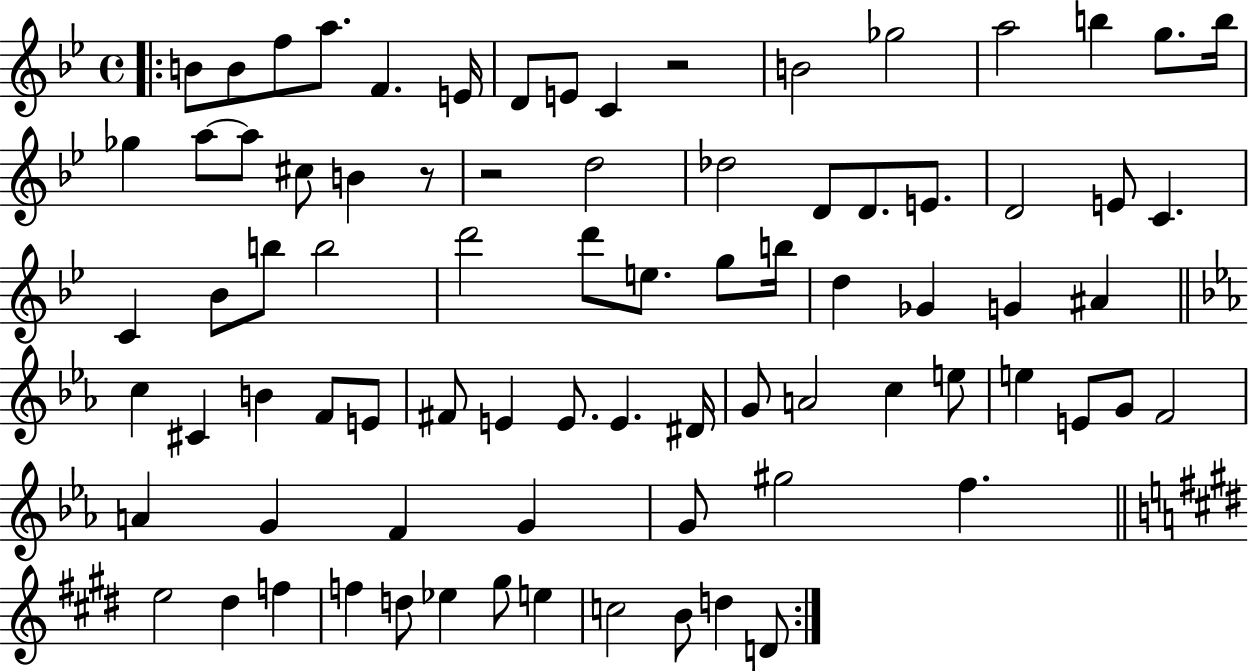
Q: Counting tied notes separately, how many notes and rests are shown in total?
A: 81